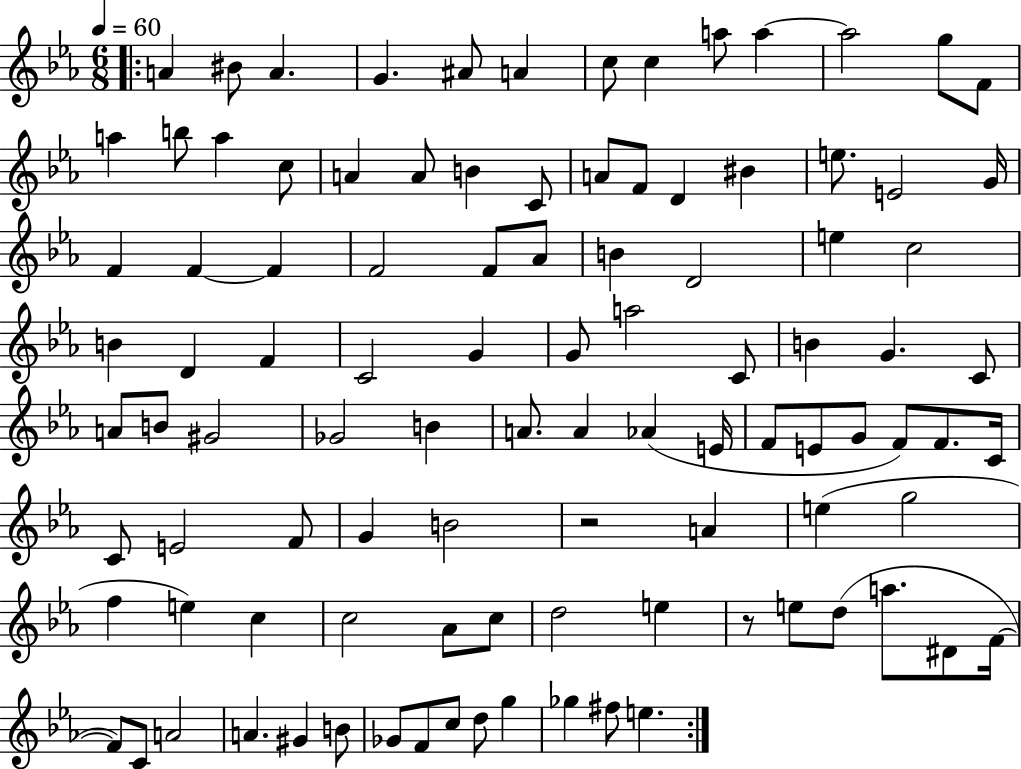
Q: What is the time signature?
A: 6/8